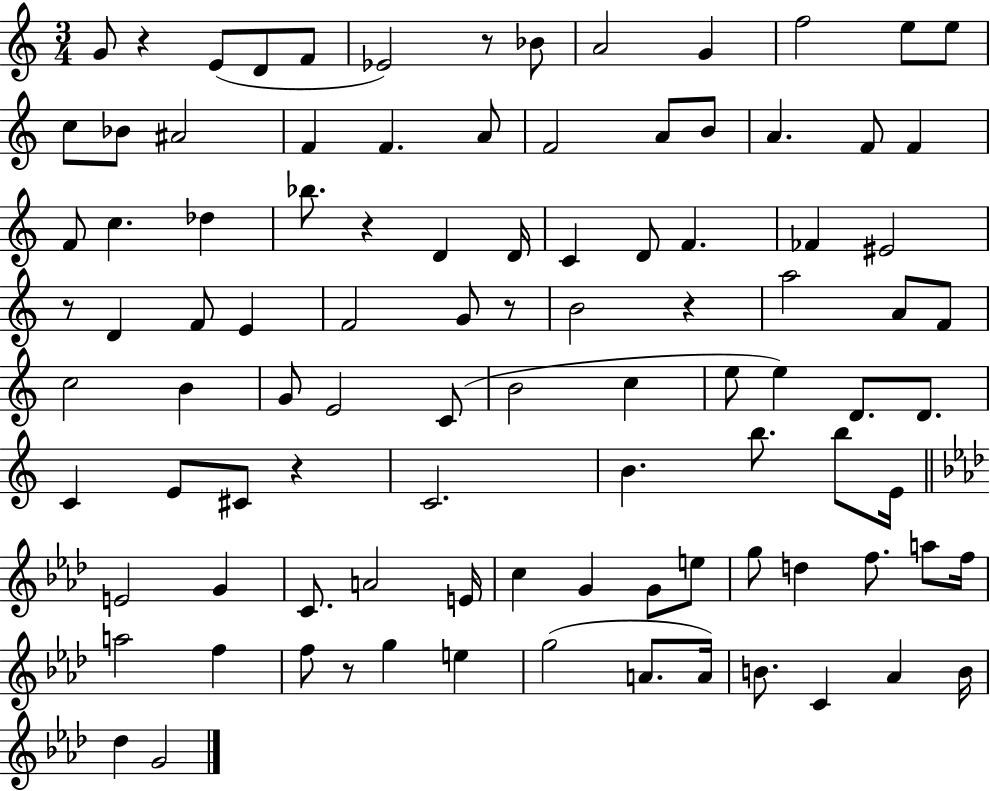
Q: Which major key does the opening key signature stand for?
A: C major